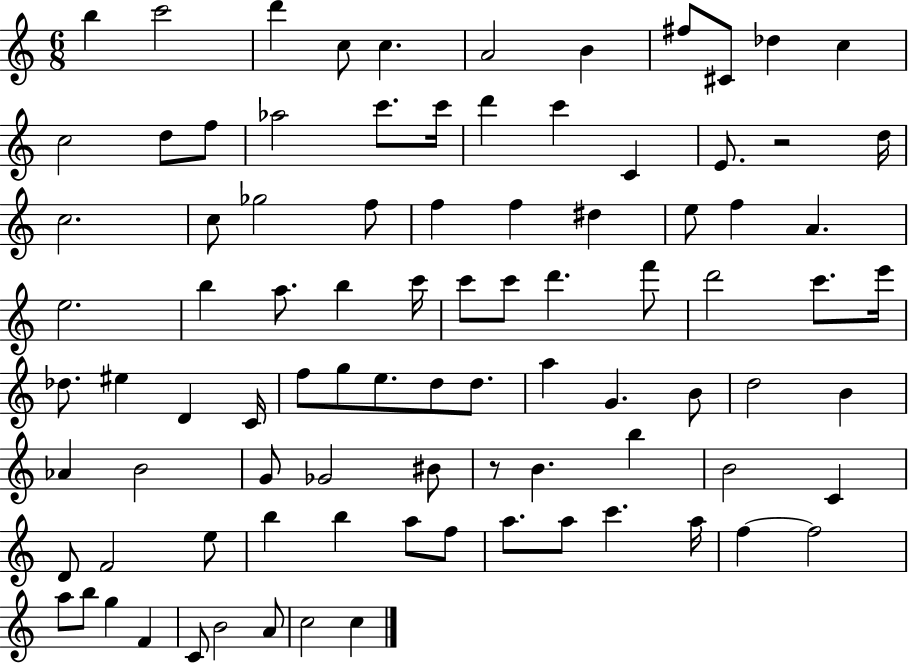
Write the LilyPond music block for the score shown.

{
  \clef treble
  \numericTimeSignature
  \time 6/8
  \key c \major
  b''4 c'''2 | d'''4 c''8 c''4. | a'2 b'4 | fis''8 cis'8 des''4 c''4 | \break c''2 d''8 f''8 | aes''2 c'''8. c'''16 | d'''4 c'''4 c'4 | e'8. r2 d''16 | \break c''2. | c''8 ges''2 f''8 | f''4 f''4 dis''4 | e''8 f''4 a'4. | \break e''2. | b''4 a''8. b''4 c'''16 | c'''8 c'''8 d'''4. f'''8 | d'''2 c'''8. e'''16 | \break des''8. eis''4 d'4 c'16 | f''8 g''8 e''8. d''8 d''8. | a''4 g'4. b'8 | d''2 b'4 | \break aes'4 b'2 | g'8 ges'2 bis'8 | r8 b'4. b''4 | b'2 c'4 | \break d'8 f'2 e''8 | b''4 b''4 a''8 f''8 | a''8. a''8 c'''4. a''16 | f''4~ f''2 | \break a''8 b''8 g''4 f'4 | c'8 b'2 a'8 | c''2 c''4 | \bar "|."
}